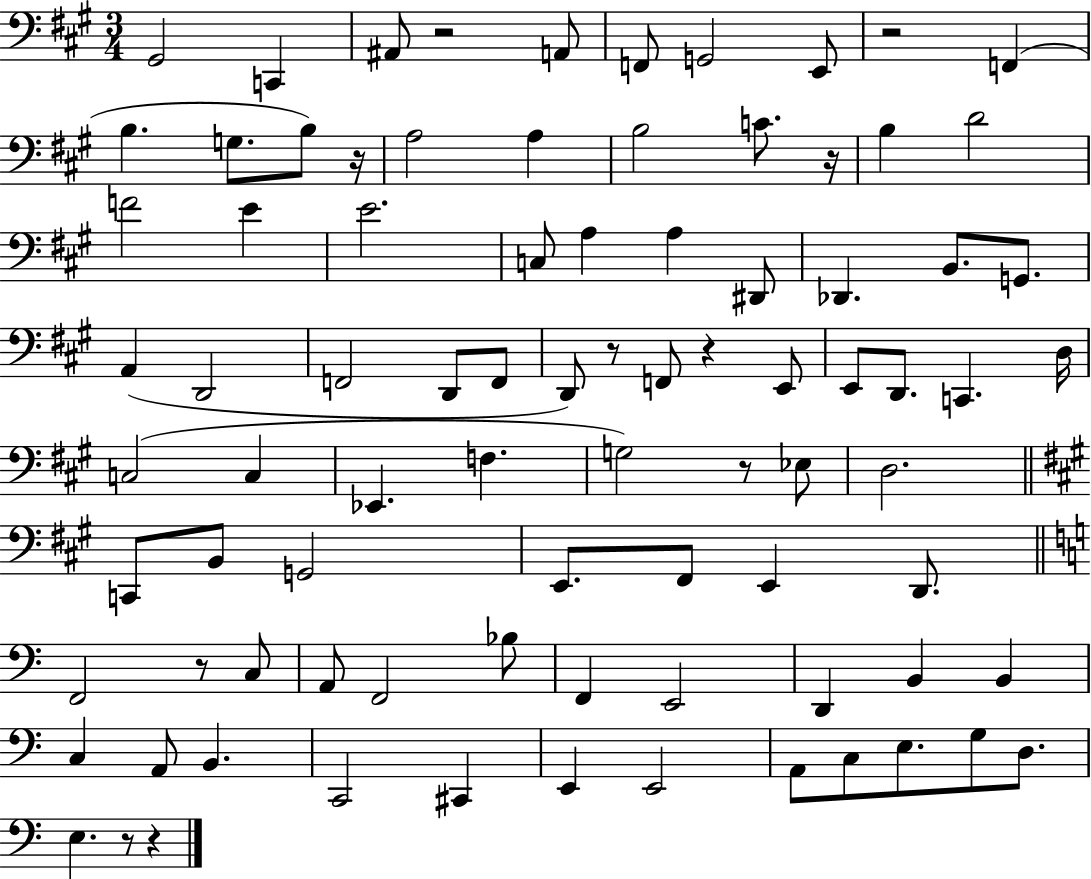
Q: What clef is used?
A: bass